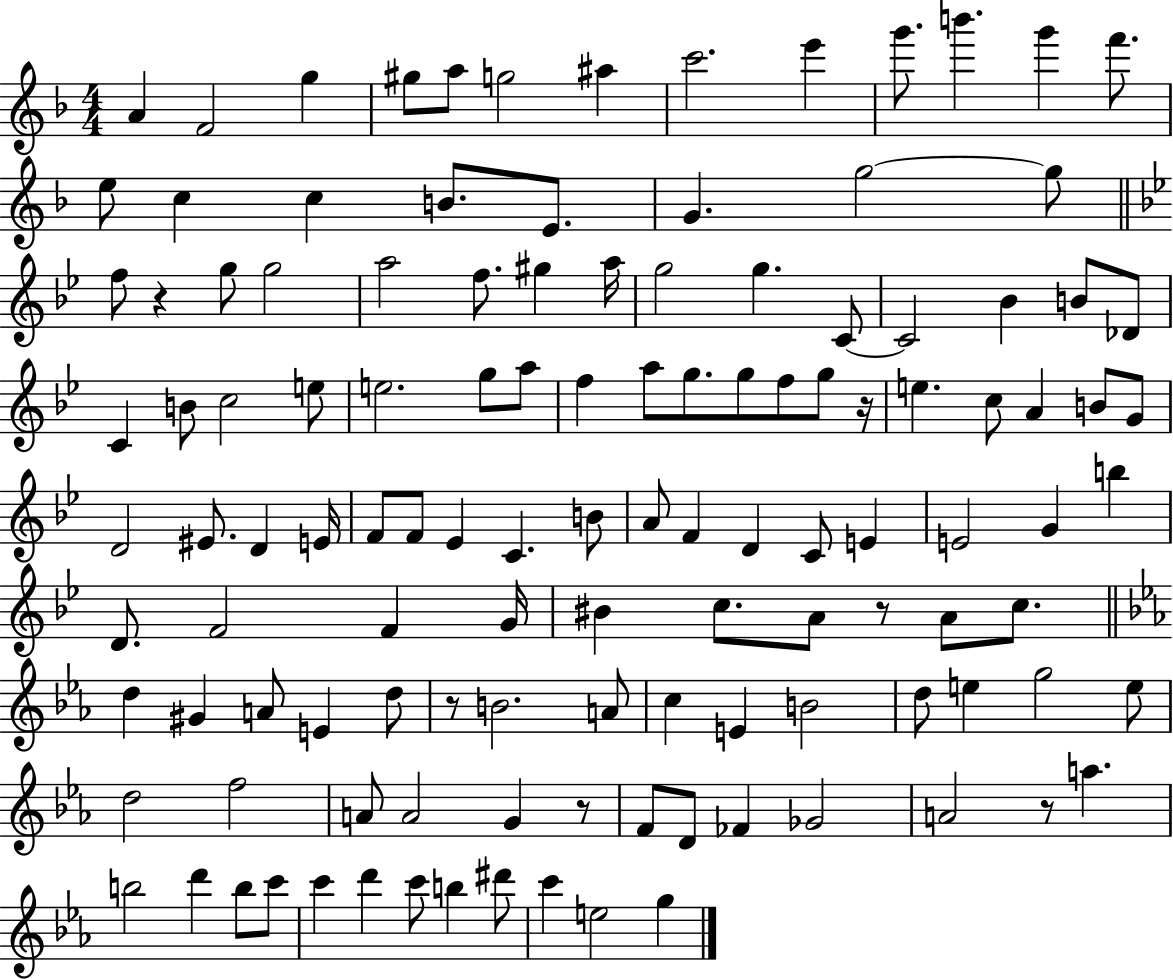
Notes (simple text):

A4/q F4/h G5/q G#5/e A5/e G5/h A#5/q C6/h. E6/q G6/e. B6/q. G6/q F6/e. E5/e C5/q C5/q B4/e. E4/e. G4/q. G5/h G5/e F5/e R/q G5/e G5/h A5/h F5/e. G#5/q A5/s G5/h G5/q. C4/e C4/h Bb4/q B4/e Db4/e C4/q B4/e C5/h E5/e E5/h. G5/e A5/e F5/q A5/e G5/e. G5/e F5/e G5/e R/s E5/q. C5/e A4/q B4/e G4/e D4/h E#4/e. D4/q E4/s F4/e F4/e Eb4/q C4/q. B4/e A4/e F4/q D4/q C4/e E4/q E4/h G4/q B5/q D4/e. F4/h F4/q G4/s B#4/q C5/e. A4/e R/e A4/e C5/e. D5/q G#4/q A4/e E4/q D5/e R/e B4/h. A4/e C5/q E4/q B4/h D5/e E5/q G5/h E5/e D5/h F5/h A4/e A4/h G4/q R/e F4/e D4/e Fb4/q Gb4/h A4/h R/e A5/q. B5/h D6/q B5/e C6/e C6/q D6/q C6/e B5/q D#6/e C6/q E5/h G5/q